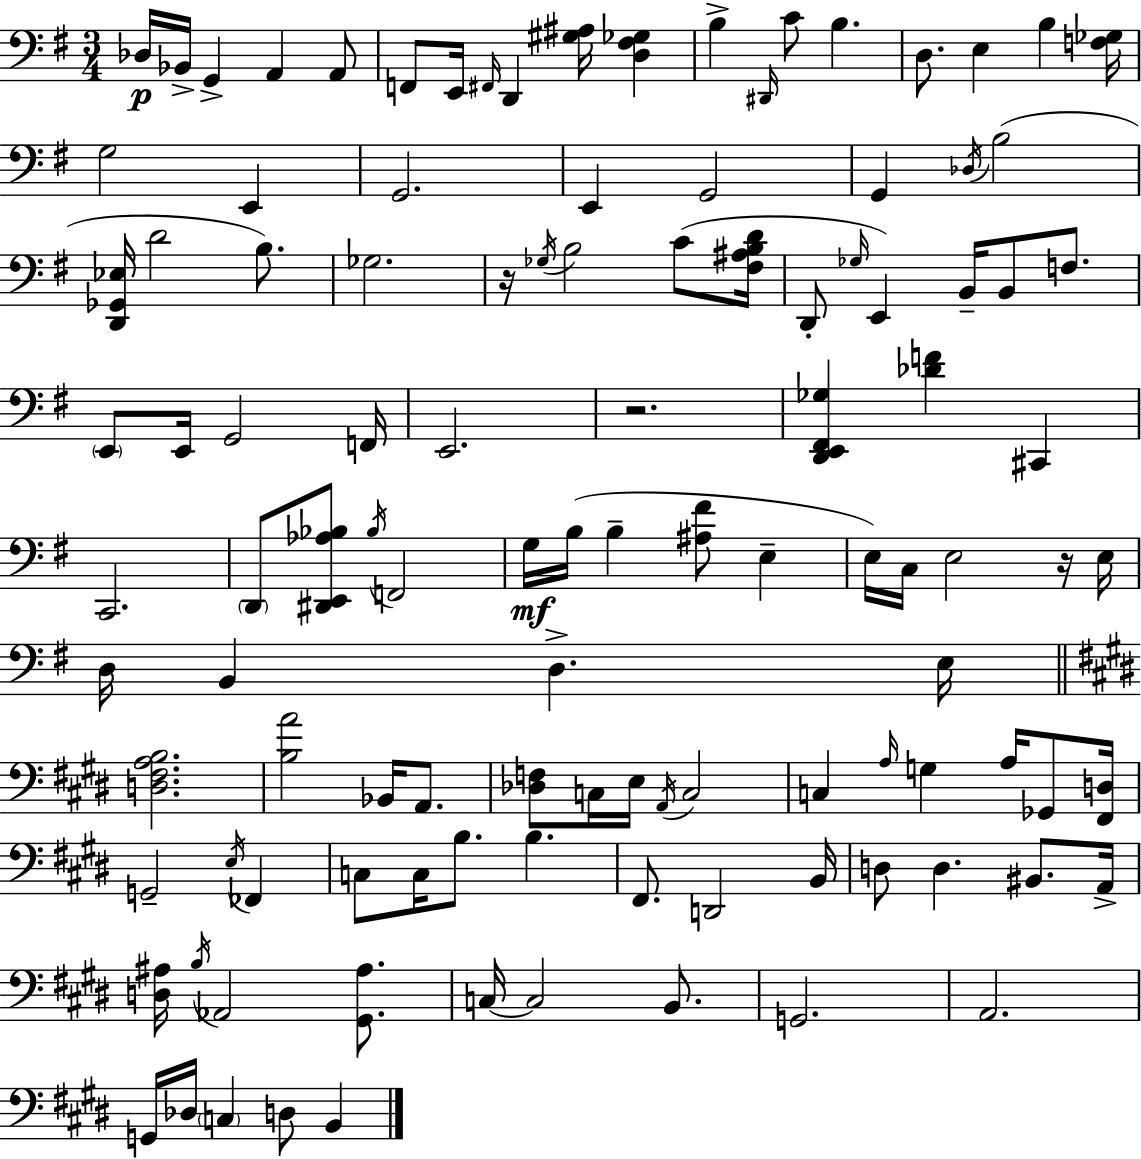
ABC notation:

X:1
T:
M:3/4
L:1/8
K:G clef=bass
!p!_D,/2 !accent!_B,,/2 !accent!G,,2 A,,2 A,, | =F,, E,,/2 {^F,,/2} D,,2 [^G,^A,]/2 [D,^F,_G,]2 | !accent!B,2 {^D,,/2} C B,3 | D,3/2 E,2 B,2 [=F,_G,]/2 |
G,4 E,,2 | G,,6 | E,,2 G,,4 | G,,2 {/_D,/2} (B,4 |
[D,,_G,,_E,]/2 D4 B,3/2) | _G,6 | z/2 {/_G,/2} B,4 (C [F,^A,B,D]/2 | .D,, {_G,/2} E,,2) !tenuto!B,,/2 B,, =F,3/2 |
E,, E,,/2 G,,4 =F,,/2 | E,,6 | z6 | [D,,E,,F,,_G,]2 [_D=F]2 ^C,,2 |
C,,6 | D,, [^D,,E,,_A,_B,] {/_B,/2} =F,,4 | !mf!G,/2 (B,/2 !tenuto!B,2 [^A,F] !tenuto!E,2 | E,/2) C,/2 E,4 z/2 E,/2 |
D,/2 B,,2 !accent!D,3 E,/2 ||
K:E clef=bass
[=D,F,A,B,]6 | [B,A]4 _B,,/2 A,,3/2 | [_D,=F,] =C,/2 E,/2 {/A,,/2} =C,4 | =C,2 {A,/2} =G,2 A,/2 _G,, [F,,=D,]/2 |
!tenuto!=G,,4 {/E,/2} _F,,2 | =C, =C,/2 B,3/2 B,3 | F,,3/2 =D,,4 B,,/2 | =D, =D,3 ^B,,3/2 !accent!A,,/2 |
[=D,^A,]/2 {/B,/2} _A,,4 [G,,^A,]3/2 | =C,/2- =C,4 B,,3/2 | =G,,6 | A,,6 |
=G,,/2 _D,/2 =C,2 =D, B,,2 |]